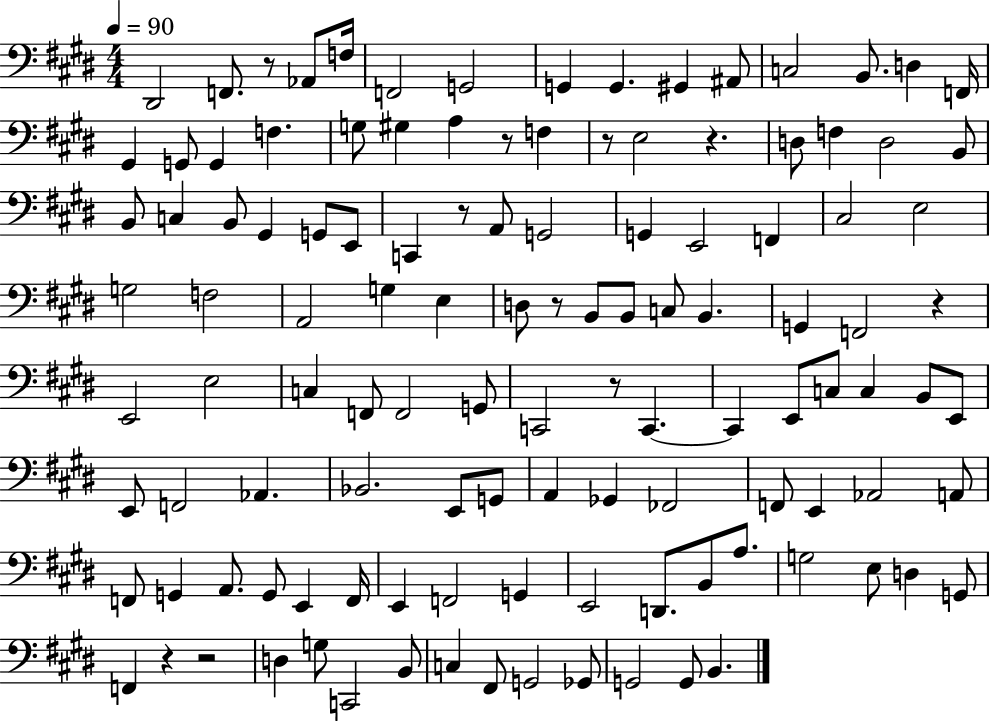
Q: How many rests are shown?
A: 10